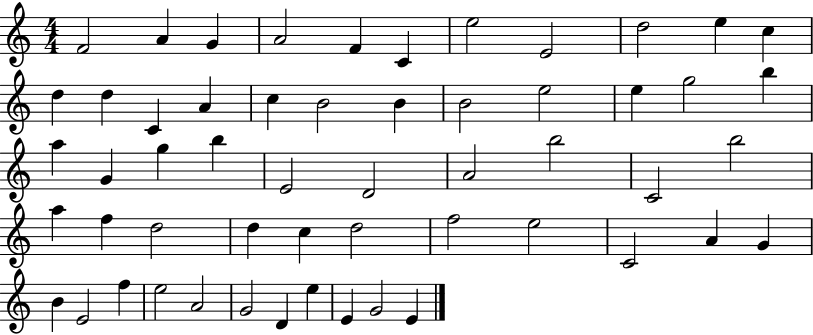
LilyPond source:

{
  \clef treble
  \numericTimeSignature
  \time 4/4
  \key c \major
  f'2 a'4 g'4 | a'2 f'4 c'4 | e''2 e'2 | d''2 e''4 c''4 | \break d''4 d''4 c'4 a'4 | c''4 b'2 b'4 | b'2 e''2 | e''4 g''2 b''4 | \break a''4 g'4 g''4 b''4 | e'2 d'2 | a'2 b''2 | c'2 b''2 | \break a''4 f''4 d''2 | d''4 c''4 d''2 | f''2 e''2 | c'2 a'4 g'4 | \break b'4 e'2 f''4 | e''2 a'2 | g'2 d'4 e''4 | e'4 g'2 e'4 | \break \bar "|."
}